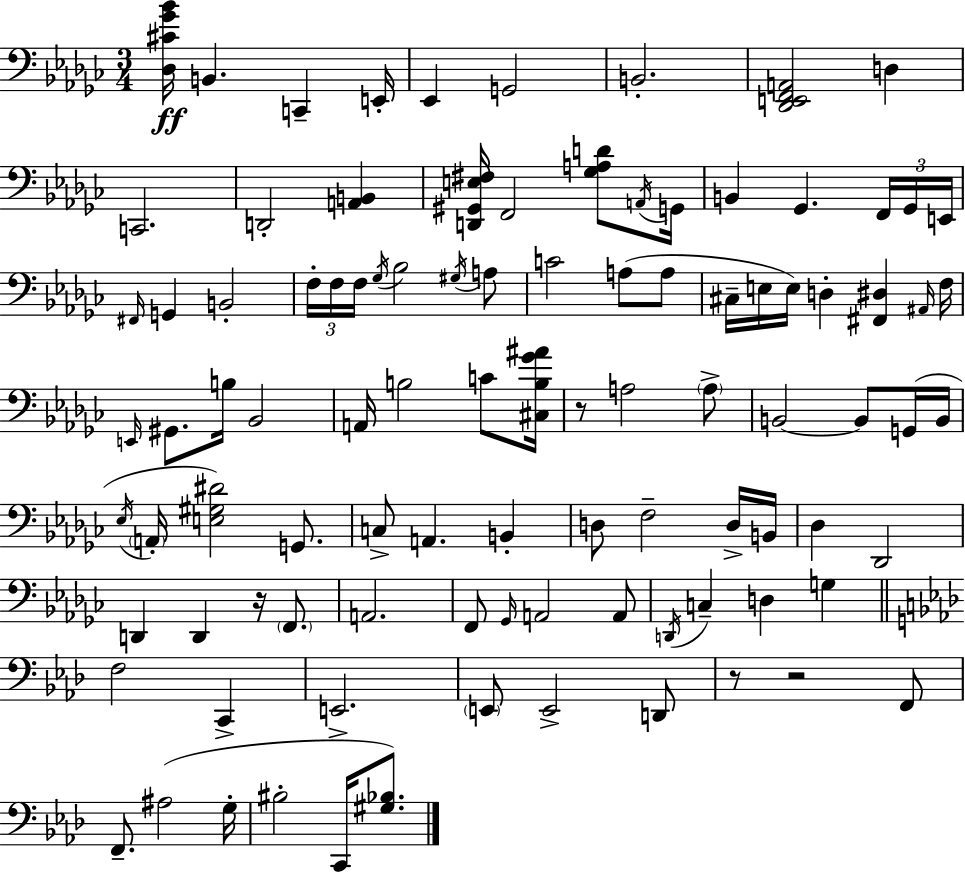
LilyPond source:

{
  \clef bass
  \numericTimeSignature
  \time 3/4
  \key ees \minor
  <des cis' ges' bes'>16\ff b,4. c,4-- e,16-. | ees,4 g,2 | b,2.-. | <des, e, f, a,>2 d4 | \break c,2. | d,2-. <a, b,>4 | <d, gis, e fis>16 f,2 <ges a d'>8 \acciaccatura { a,16 } g,16 | b,4 ges,4. \tuplet 3/2 { f,16 ges,16 e,16 } | \break \grace { fis,16 } g,4 b,2-. | \tuplet 3/2 { f16-. f16 f16 } \acciaccatura { ges16 } bes2 \acciaccatura { gis16 } a8 | c'2 a8( a8 | cis16-- e16 e16) d4-. <fis, dis>4 \grace { ais,16 } f16 | \break \grace { e,16 } gis,8. b16 bes,2 | a,16 b2 c'8 <cis b ges' ais'>16 | r8 a2 \parenthesize a8-> | b,2~ b,8 g,16( b,16 | \break \acciaccatura { ees16 } \parenthesize a,16-. <e gis dis'>2) g,8. | c8-> a,4. b,4-. | d8 f2-- d16-> b,16 | des4 des,2 | \break d,4 d,4 r16 \parenthesize f,8. | a,2. | f,8 \grace { ges,16 } a,2 a,8 | \acciaccatura { d,16 } c4-- d4 g4 | \break \bar "||" \break \key aes \major f2 c,4-> | e,2.-> | \parenthesize e,8 e,2-> d,8 | r8 r2 f,8 | \break f,8.-- ais2( g16-. | bis2-. c,16 <gis bes>8.) | \bar "|."
}